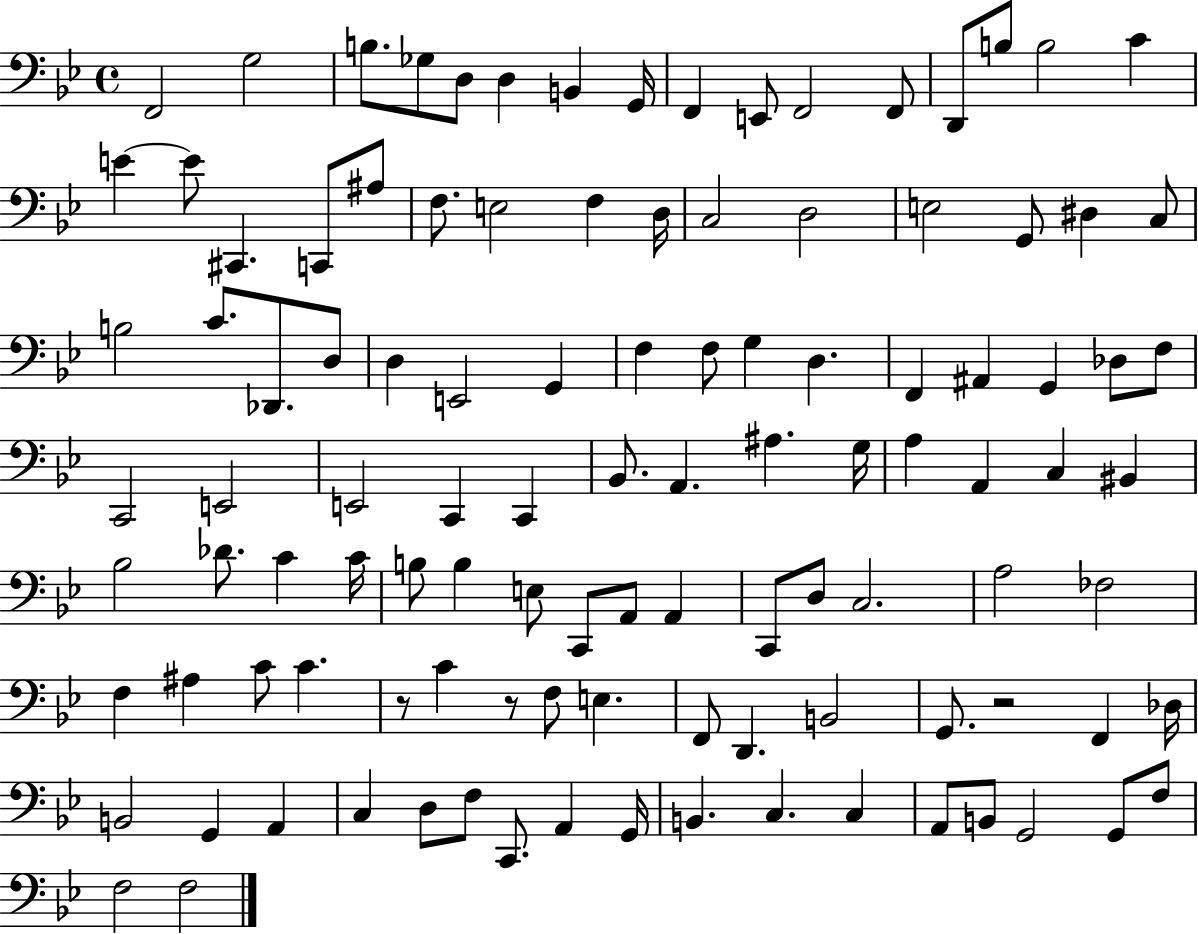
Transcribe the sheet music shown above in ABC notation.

X:1
T:
M:C
L:1/8
K:Bb clef=bass
F,,4 G,4 | =B,3/2 _G, D, D,2 =B,,2 =G,,/2 | F,,2 =E,, F,,4 F,, | D,, =B, =B,4 C2 |
=E2- =E ^C,,3 =C,, ^A, | F,3/2 =E,4 F,2 D,/2 | C,4 D,4 | =E,4 G,, ^D,2 C, |
=B,4 C3/2 _D,,3/2 =D, | D,2 =E,,4 G,,2 | F,2 F, G,2 D,3 | F,,2 ^A,,2 G,,2 _D, F, |
C,,4 =E,,4 | =E,,4 C,,2 C,,2 | B,,3/2 A,,3 ^A,3 G,/2 | A,2 A,,2 C,2 ^B,,2 |
B,4 _D3/2 C2 C/2 | =B, =B,2 =E, C,, A,, A,,2 | C,, D, C,6 | A,4 _F,4 |
F,2 ^A,2 C C3 | z C2 z F, =E,3 | F,, D,,3 =B,,4 | G,,3/2 z4 F,,2 _D,/2 |
=B,,4 G,,2 A,,2 | C,2 D, F, C,,3/2 A,,2 G,,/2 | =B,,3 C,3 C,2 | A,, =B,, G,,4 G,, F, |
F,4 F,4 |]